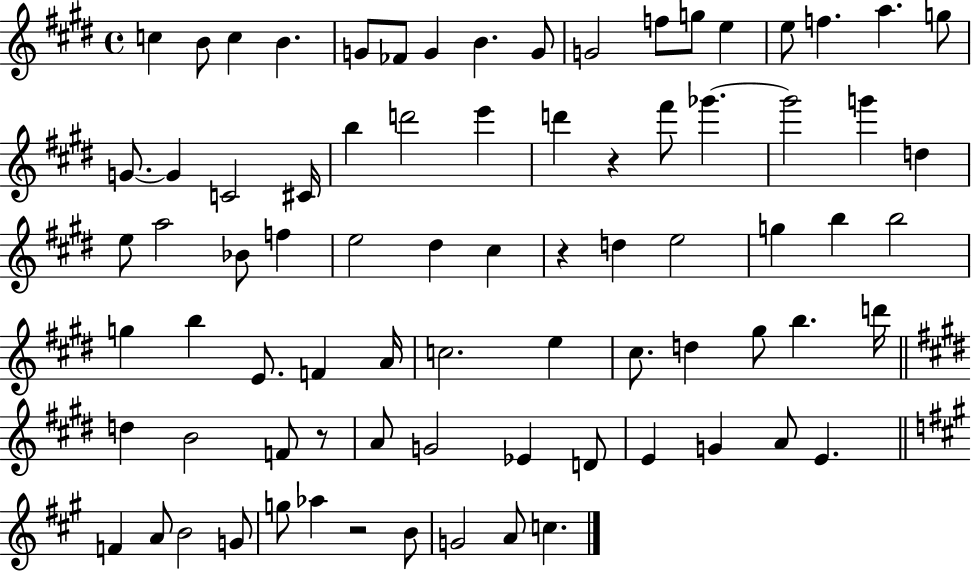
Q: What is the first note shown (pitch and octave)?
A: C5